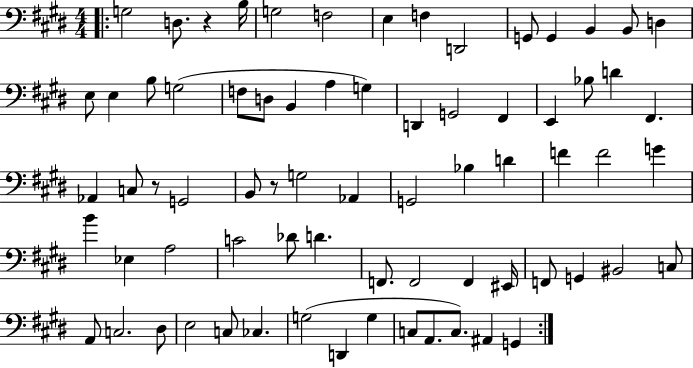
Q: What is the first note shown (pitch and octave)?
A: G3